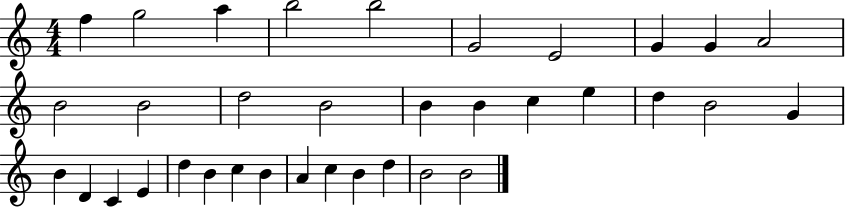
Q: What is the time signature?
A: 4/4